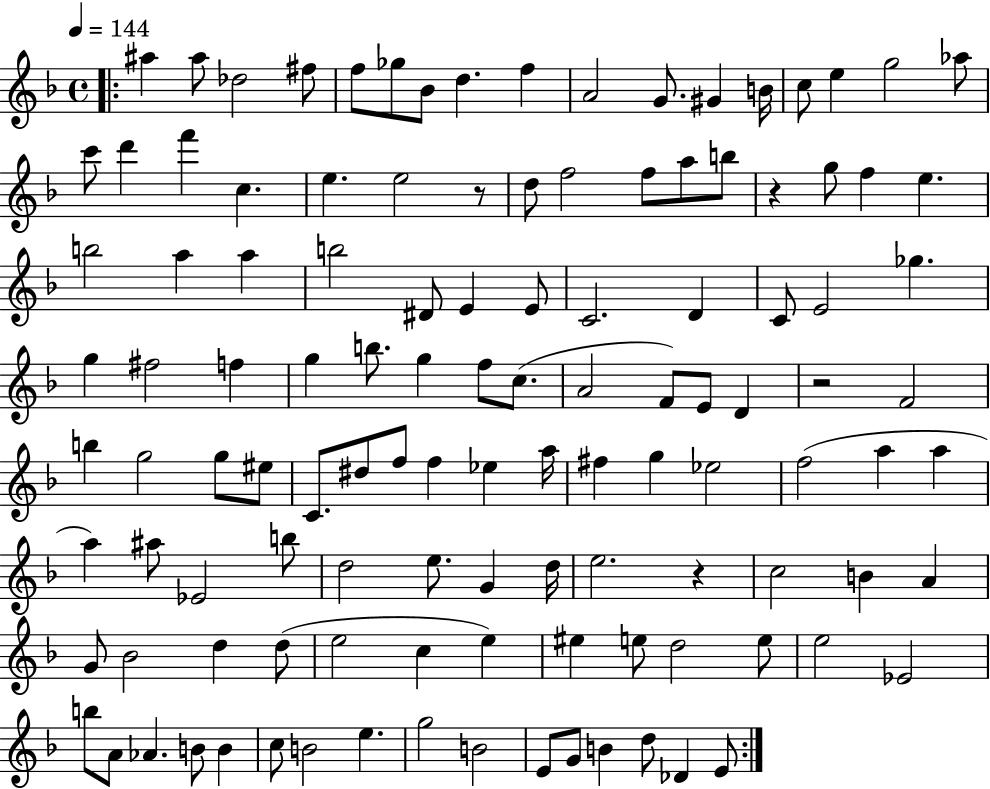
X:1
T:
M:C
L:1/8
Q:1/4=144
K:F
|: ^a2 ^a _d4 ^f | f _g B d3 f2 | A4 G3/2 ^G2 =B/2 | c e2 g4 _a |
c' d'2 f'2 c3 | e3 e4 z | d f4 f a =b | z2 g f2 e3 |
=b4 a2 a2 | =b4 ^D E2 E | C6 D2 | C E4 _g3 |
g2 ^f4 =f2 | g2 =b3/2 g2 f (c3/2 | A4 F) E D2 | z4 F4 |
=b2 g4 g ^e | C3/2 ^d f f2 _e2 a/2 | ^f2 g2 _e4 | (f4 a2 a2 |
a2) ^a _E4 =b | d4 e3/2 G2 d/2 | e6 z2 | c4 =B2 A2 |
G B4 d2 (d | e4 c2 e2) | ^e2 =e d4 =e | e4 _E4 |
=b A _A3 =B =B2 | c =B4 e3 | g4 =B4 | E G =B2 d _D2 E :|